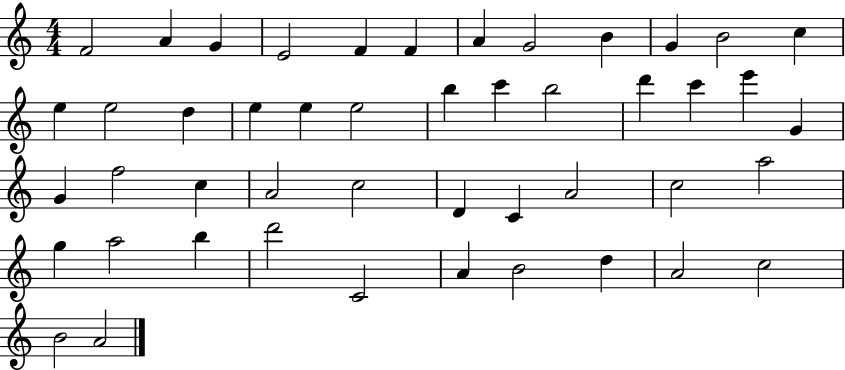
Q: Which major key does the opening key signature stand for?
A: C major